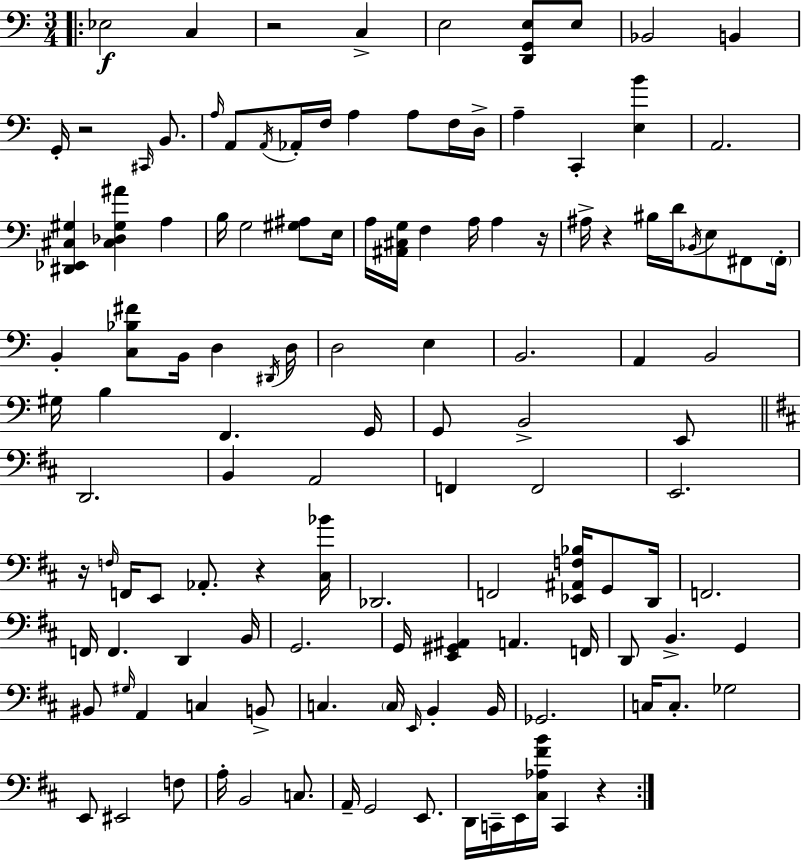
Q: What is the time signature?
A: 3/4